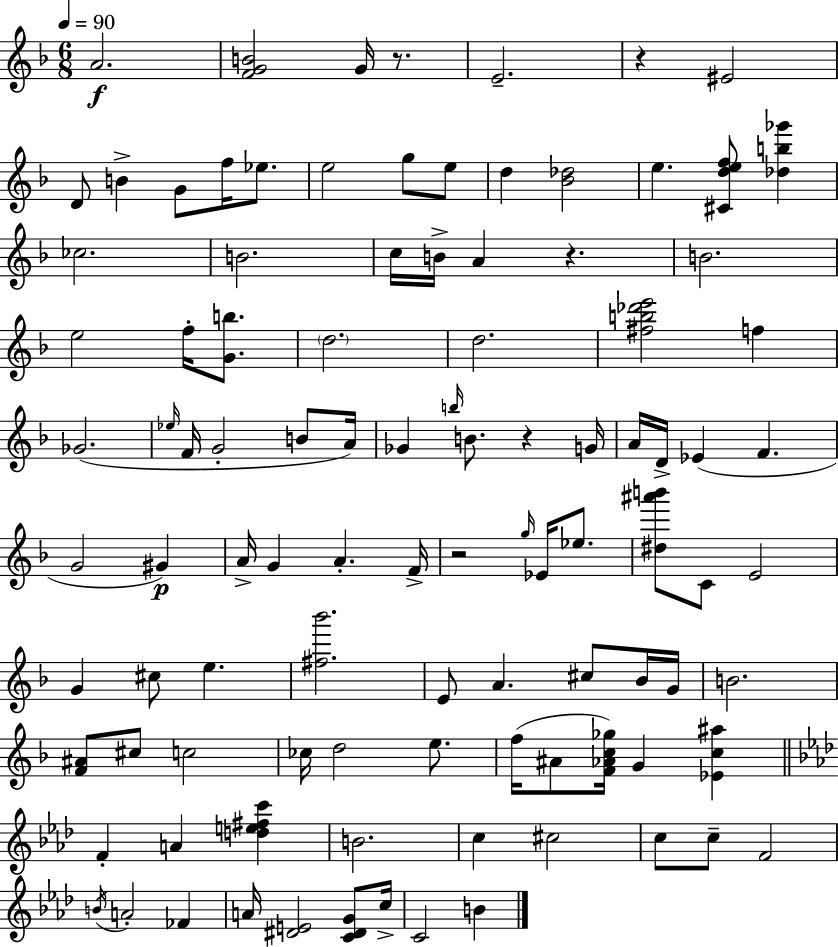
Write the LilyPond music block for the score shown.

{
  \clef treble
  \numericTimeSignature
  \time 6/8
  \key f \major
  \tempo 4 = 90
  a'2.\f | <f' g' b'>2 g'16 r8. | e'2.-- | r4 eis'2 | \break d'8 b'4-> g'8 f''16 ees''8. | e''2 g''8 e''8 | d''4 <bes' des''>2 | e''4. <cis' d'' e'' f''>8 <des'' b'' ges'''>4 | \break ces''2. | b'2. | c''16 b'16-> a'4 r4. | b'2. | \break e''2 f''16-. <g' b''>8. | \parenthesize d''2. | d''2. | <fis'' b'' des''' e'''>2 f''4 | \break ges'2.( | \grace { ees''16 } f'16 g'2-. b'8 a'16) | ges'4 \grace { b''16 } b'8. r4 g'16 | a'16 d'16-> ees'4( f'4. | \break g'2 gis'4\p) | a'16-> g'4 a'4.-. f'16-> | r2 \grace { g''16 } ees'16 ees''8. | <dis'' ais''' b'''>8 c'8 e'2 | \break g'4 cis''8 e''4. | <fis'' bes'''>2. | e'8 a'4. cis''8 bes'16 g'16 | b'2. | \break <f' ais'>8 cis''8 c''2 | ces''16 d''2 e''8. | f''16( ais'8 <f' aes' c'' ges''>16) g'4 <ees' c'' ais''>4 | \bar "||" \break \key aes \major f'4-. a'4 <d'' e'' fis'' c'''>4 | b'2. | c''4 cis''2 | c''8 c''8-- f'2 | \break \acciaccatura { b'16 } a'2-. fes'4 | a'16 <dis' e'>2 <c' dis' g'>8 c''16-> | c'2 b'4 | \bar "|."
}